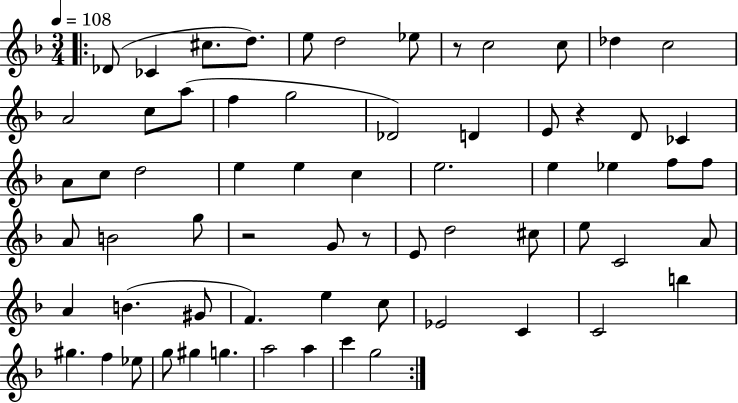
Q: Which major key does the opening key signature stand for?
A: F major